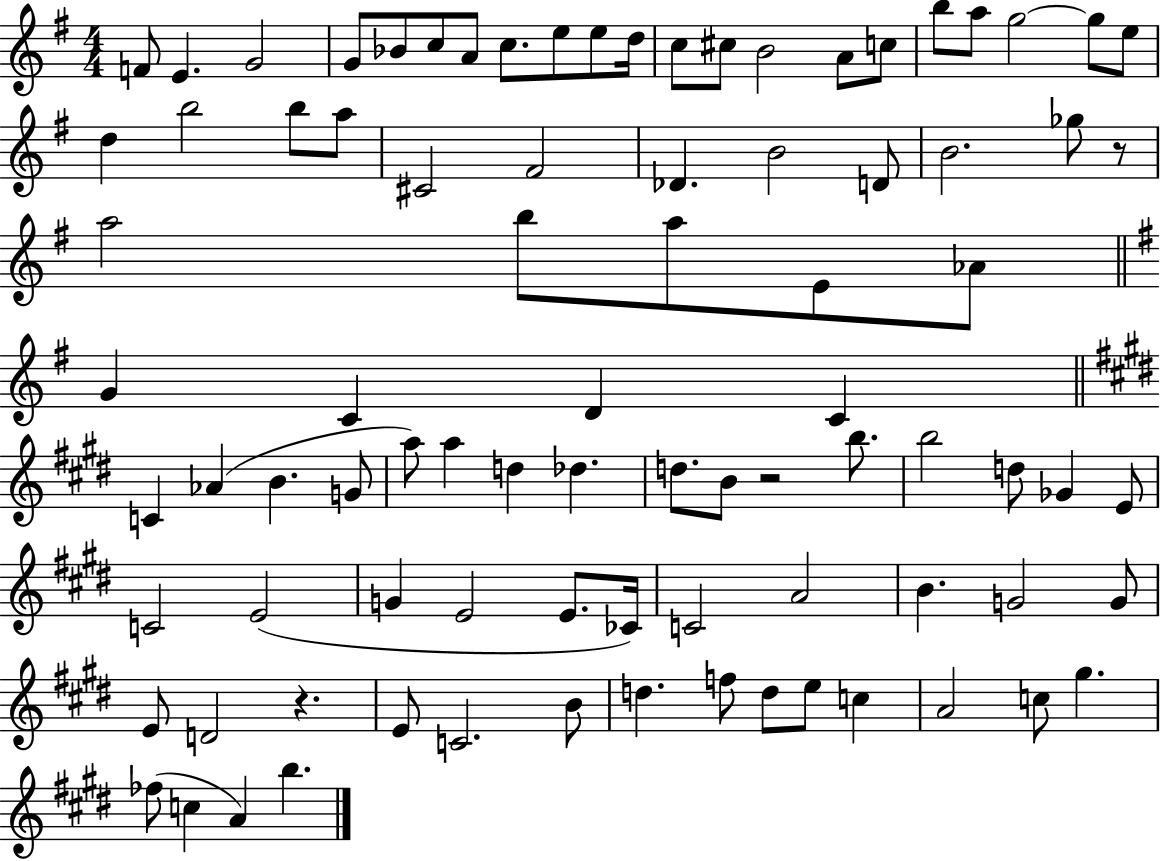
X:1
T:
M:4/4
L:1/8
K:G
=F E3 G4 | G _B c A c3/2 e e d/2 | c ^c B4 A =c | b a g4- g e |
d2 b4 b a | ^C4 F4 | _D3 B4 =D | B6 _g z |
a4 b a E _A ||
K:G
G2 C2 D2 C2 ||
K:E
=C2 (_A2 B3 =G | a) a2 =d2 _d3 | =d3/2 B z4 b3/2 | b4 =d _G2 E |
=C4 (E4 | =G2 E4 E3/2 _C/2) | =C4 A4 | B3 =G4 =G |
E =D4 z3 | E =C6 B | =d3 =f =d e =c2 | A4 =c g3 |
(_f =c2 A2) b3 |]